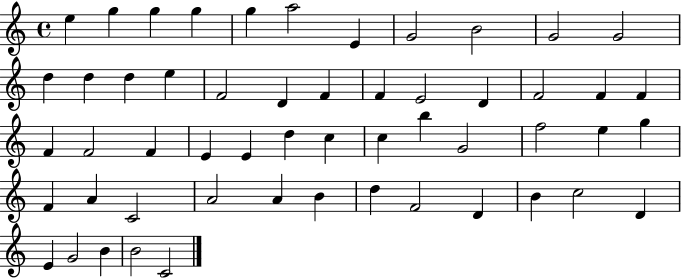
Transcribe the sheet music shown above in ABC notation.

X:1
T:
M:C
L:1/8
K:C
e2 g2 g2 g2 | g2 a4 E2 | G4 B4 | G4 G4 |
d2 d2 d2 e2 | F4 D2 F2 | F2 E4 D2 | F4 F2 F2 |
F2 F4 F2 | E2 E2 d2 c2 | c2 b2 G4 | f4 e2 g2 |
F2 A2 C4 | A4 A2 B2 | d2 F4 D2 | B2 c4 D2 |
E2 G4 B2 | B4 C4 |]